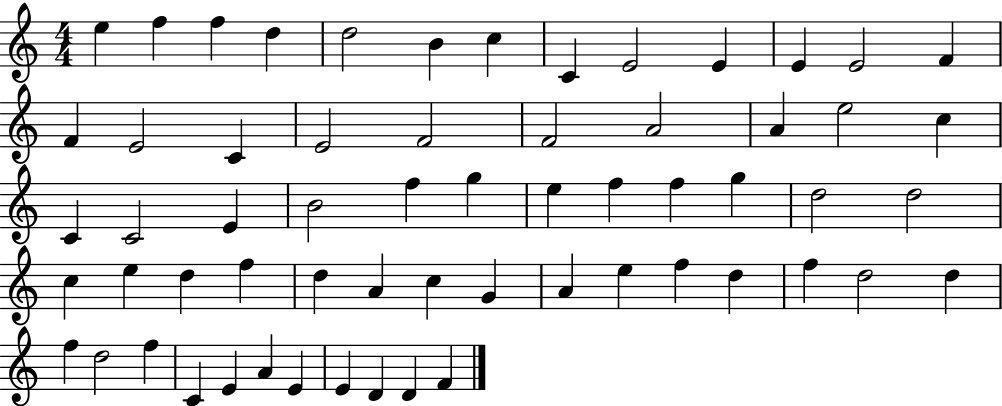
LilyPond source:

{
  \clef treble
  \numericTimeSignature
  \time 4/4
  \key c \major
  e''4 f''4 f''4 d''4 | d''2 b'4 c''4 | c'4 e'2 e'4 | e'4 e'2 f'4 | \break f'4 e'2 c'4 | e'2 f'2 | f'2 a'2 | a'4 e''2 c''4 | \break c'4 c'2 e'4 | b'2 f''4 g''4 | e''4 f''4 f''4 g''4 | d''2 d''2 | \break c''4 e''4 d''4 f''4 | d''4 a'4 c''4 g'4 | a'4 e''4 f''4 d''4 | f''4 d''2 d''4 | \break f''4 d''2 f''4 | c'4 e'4 a'4 e'4 | e'4 d'4 d'4 f'4 | \bar "|."
}